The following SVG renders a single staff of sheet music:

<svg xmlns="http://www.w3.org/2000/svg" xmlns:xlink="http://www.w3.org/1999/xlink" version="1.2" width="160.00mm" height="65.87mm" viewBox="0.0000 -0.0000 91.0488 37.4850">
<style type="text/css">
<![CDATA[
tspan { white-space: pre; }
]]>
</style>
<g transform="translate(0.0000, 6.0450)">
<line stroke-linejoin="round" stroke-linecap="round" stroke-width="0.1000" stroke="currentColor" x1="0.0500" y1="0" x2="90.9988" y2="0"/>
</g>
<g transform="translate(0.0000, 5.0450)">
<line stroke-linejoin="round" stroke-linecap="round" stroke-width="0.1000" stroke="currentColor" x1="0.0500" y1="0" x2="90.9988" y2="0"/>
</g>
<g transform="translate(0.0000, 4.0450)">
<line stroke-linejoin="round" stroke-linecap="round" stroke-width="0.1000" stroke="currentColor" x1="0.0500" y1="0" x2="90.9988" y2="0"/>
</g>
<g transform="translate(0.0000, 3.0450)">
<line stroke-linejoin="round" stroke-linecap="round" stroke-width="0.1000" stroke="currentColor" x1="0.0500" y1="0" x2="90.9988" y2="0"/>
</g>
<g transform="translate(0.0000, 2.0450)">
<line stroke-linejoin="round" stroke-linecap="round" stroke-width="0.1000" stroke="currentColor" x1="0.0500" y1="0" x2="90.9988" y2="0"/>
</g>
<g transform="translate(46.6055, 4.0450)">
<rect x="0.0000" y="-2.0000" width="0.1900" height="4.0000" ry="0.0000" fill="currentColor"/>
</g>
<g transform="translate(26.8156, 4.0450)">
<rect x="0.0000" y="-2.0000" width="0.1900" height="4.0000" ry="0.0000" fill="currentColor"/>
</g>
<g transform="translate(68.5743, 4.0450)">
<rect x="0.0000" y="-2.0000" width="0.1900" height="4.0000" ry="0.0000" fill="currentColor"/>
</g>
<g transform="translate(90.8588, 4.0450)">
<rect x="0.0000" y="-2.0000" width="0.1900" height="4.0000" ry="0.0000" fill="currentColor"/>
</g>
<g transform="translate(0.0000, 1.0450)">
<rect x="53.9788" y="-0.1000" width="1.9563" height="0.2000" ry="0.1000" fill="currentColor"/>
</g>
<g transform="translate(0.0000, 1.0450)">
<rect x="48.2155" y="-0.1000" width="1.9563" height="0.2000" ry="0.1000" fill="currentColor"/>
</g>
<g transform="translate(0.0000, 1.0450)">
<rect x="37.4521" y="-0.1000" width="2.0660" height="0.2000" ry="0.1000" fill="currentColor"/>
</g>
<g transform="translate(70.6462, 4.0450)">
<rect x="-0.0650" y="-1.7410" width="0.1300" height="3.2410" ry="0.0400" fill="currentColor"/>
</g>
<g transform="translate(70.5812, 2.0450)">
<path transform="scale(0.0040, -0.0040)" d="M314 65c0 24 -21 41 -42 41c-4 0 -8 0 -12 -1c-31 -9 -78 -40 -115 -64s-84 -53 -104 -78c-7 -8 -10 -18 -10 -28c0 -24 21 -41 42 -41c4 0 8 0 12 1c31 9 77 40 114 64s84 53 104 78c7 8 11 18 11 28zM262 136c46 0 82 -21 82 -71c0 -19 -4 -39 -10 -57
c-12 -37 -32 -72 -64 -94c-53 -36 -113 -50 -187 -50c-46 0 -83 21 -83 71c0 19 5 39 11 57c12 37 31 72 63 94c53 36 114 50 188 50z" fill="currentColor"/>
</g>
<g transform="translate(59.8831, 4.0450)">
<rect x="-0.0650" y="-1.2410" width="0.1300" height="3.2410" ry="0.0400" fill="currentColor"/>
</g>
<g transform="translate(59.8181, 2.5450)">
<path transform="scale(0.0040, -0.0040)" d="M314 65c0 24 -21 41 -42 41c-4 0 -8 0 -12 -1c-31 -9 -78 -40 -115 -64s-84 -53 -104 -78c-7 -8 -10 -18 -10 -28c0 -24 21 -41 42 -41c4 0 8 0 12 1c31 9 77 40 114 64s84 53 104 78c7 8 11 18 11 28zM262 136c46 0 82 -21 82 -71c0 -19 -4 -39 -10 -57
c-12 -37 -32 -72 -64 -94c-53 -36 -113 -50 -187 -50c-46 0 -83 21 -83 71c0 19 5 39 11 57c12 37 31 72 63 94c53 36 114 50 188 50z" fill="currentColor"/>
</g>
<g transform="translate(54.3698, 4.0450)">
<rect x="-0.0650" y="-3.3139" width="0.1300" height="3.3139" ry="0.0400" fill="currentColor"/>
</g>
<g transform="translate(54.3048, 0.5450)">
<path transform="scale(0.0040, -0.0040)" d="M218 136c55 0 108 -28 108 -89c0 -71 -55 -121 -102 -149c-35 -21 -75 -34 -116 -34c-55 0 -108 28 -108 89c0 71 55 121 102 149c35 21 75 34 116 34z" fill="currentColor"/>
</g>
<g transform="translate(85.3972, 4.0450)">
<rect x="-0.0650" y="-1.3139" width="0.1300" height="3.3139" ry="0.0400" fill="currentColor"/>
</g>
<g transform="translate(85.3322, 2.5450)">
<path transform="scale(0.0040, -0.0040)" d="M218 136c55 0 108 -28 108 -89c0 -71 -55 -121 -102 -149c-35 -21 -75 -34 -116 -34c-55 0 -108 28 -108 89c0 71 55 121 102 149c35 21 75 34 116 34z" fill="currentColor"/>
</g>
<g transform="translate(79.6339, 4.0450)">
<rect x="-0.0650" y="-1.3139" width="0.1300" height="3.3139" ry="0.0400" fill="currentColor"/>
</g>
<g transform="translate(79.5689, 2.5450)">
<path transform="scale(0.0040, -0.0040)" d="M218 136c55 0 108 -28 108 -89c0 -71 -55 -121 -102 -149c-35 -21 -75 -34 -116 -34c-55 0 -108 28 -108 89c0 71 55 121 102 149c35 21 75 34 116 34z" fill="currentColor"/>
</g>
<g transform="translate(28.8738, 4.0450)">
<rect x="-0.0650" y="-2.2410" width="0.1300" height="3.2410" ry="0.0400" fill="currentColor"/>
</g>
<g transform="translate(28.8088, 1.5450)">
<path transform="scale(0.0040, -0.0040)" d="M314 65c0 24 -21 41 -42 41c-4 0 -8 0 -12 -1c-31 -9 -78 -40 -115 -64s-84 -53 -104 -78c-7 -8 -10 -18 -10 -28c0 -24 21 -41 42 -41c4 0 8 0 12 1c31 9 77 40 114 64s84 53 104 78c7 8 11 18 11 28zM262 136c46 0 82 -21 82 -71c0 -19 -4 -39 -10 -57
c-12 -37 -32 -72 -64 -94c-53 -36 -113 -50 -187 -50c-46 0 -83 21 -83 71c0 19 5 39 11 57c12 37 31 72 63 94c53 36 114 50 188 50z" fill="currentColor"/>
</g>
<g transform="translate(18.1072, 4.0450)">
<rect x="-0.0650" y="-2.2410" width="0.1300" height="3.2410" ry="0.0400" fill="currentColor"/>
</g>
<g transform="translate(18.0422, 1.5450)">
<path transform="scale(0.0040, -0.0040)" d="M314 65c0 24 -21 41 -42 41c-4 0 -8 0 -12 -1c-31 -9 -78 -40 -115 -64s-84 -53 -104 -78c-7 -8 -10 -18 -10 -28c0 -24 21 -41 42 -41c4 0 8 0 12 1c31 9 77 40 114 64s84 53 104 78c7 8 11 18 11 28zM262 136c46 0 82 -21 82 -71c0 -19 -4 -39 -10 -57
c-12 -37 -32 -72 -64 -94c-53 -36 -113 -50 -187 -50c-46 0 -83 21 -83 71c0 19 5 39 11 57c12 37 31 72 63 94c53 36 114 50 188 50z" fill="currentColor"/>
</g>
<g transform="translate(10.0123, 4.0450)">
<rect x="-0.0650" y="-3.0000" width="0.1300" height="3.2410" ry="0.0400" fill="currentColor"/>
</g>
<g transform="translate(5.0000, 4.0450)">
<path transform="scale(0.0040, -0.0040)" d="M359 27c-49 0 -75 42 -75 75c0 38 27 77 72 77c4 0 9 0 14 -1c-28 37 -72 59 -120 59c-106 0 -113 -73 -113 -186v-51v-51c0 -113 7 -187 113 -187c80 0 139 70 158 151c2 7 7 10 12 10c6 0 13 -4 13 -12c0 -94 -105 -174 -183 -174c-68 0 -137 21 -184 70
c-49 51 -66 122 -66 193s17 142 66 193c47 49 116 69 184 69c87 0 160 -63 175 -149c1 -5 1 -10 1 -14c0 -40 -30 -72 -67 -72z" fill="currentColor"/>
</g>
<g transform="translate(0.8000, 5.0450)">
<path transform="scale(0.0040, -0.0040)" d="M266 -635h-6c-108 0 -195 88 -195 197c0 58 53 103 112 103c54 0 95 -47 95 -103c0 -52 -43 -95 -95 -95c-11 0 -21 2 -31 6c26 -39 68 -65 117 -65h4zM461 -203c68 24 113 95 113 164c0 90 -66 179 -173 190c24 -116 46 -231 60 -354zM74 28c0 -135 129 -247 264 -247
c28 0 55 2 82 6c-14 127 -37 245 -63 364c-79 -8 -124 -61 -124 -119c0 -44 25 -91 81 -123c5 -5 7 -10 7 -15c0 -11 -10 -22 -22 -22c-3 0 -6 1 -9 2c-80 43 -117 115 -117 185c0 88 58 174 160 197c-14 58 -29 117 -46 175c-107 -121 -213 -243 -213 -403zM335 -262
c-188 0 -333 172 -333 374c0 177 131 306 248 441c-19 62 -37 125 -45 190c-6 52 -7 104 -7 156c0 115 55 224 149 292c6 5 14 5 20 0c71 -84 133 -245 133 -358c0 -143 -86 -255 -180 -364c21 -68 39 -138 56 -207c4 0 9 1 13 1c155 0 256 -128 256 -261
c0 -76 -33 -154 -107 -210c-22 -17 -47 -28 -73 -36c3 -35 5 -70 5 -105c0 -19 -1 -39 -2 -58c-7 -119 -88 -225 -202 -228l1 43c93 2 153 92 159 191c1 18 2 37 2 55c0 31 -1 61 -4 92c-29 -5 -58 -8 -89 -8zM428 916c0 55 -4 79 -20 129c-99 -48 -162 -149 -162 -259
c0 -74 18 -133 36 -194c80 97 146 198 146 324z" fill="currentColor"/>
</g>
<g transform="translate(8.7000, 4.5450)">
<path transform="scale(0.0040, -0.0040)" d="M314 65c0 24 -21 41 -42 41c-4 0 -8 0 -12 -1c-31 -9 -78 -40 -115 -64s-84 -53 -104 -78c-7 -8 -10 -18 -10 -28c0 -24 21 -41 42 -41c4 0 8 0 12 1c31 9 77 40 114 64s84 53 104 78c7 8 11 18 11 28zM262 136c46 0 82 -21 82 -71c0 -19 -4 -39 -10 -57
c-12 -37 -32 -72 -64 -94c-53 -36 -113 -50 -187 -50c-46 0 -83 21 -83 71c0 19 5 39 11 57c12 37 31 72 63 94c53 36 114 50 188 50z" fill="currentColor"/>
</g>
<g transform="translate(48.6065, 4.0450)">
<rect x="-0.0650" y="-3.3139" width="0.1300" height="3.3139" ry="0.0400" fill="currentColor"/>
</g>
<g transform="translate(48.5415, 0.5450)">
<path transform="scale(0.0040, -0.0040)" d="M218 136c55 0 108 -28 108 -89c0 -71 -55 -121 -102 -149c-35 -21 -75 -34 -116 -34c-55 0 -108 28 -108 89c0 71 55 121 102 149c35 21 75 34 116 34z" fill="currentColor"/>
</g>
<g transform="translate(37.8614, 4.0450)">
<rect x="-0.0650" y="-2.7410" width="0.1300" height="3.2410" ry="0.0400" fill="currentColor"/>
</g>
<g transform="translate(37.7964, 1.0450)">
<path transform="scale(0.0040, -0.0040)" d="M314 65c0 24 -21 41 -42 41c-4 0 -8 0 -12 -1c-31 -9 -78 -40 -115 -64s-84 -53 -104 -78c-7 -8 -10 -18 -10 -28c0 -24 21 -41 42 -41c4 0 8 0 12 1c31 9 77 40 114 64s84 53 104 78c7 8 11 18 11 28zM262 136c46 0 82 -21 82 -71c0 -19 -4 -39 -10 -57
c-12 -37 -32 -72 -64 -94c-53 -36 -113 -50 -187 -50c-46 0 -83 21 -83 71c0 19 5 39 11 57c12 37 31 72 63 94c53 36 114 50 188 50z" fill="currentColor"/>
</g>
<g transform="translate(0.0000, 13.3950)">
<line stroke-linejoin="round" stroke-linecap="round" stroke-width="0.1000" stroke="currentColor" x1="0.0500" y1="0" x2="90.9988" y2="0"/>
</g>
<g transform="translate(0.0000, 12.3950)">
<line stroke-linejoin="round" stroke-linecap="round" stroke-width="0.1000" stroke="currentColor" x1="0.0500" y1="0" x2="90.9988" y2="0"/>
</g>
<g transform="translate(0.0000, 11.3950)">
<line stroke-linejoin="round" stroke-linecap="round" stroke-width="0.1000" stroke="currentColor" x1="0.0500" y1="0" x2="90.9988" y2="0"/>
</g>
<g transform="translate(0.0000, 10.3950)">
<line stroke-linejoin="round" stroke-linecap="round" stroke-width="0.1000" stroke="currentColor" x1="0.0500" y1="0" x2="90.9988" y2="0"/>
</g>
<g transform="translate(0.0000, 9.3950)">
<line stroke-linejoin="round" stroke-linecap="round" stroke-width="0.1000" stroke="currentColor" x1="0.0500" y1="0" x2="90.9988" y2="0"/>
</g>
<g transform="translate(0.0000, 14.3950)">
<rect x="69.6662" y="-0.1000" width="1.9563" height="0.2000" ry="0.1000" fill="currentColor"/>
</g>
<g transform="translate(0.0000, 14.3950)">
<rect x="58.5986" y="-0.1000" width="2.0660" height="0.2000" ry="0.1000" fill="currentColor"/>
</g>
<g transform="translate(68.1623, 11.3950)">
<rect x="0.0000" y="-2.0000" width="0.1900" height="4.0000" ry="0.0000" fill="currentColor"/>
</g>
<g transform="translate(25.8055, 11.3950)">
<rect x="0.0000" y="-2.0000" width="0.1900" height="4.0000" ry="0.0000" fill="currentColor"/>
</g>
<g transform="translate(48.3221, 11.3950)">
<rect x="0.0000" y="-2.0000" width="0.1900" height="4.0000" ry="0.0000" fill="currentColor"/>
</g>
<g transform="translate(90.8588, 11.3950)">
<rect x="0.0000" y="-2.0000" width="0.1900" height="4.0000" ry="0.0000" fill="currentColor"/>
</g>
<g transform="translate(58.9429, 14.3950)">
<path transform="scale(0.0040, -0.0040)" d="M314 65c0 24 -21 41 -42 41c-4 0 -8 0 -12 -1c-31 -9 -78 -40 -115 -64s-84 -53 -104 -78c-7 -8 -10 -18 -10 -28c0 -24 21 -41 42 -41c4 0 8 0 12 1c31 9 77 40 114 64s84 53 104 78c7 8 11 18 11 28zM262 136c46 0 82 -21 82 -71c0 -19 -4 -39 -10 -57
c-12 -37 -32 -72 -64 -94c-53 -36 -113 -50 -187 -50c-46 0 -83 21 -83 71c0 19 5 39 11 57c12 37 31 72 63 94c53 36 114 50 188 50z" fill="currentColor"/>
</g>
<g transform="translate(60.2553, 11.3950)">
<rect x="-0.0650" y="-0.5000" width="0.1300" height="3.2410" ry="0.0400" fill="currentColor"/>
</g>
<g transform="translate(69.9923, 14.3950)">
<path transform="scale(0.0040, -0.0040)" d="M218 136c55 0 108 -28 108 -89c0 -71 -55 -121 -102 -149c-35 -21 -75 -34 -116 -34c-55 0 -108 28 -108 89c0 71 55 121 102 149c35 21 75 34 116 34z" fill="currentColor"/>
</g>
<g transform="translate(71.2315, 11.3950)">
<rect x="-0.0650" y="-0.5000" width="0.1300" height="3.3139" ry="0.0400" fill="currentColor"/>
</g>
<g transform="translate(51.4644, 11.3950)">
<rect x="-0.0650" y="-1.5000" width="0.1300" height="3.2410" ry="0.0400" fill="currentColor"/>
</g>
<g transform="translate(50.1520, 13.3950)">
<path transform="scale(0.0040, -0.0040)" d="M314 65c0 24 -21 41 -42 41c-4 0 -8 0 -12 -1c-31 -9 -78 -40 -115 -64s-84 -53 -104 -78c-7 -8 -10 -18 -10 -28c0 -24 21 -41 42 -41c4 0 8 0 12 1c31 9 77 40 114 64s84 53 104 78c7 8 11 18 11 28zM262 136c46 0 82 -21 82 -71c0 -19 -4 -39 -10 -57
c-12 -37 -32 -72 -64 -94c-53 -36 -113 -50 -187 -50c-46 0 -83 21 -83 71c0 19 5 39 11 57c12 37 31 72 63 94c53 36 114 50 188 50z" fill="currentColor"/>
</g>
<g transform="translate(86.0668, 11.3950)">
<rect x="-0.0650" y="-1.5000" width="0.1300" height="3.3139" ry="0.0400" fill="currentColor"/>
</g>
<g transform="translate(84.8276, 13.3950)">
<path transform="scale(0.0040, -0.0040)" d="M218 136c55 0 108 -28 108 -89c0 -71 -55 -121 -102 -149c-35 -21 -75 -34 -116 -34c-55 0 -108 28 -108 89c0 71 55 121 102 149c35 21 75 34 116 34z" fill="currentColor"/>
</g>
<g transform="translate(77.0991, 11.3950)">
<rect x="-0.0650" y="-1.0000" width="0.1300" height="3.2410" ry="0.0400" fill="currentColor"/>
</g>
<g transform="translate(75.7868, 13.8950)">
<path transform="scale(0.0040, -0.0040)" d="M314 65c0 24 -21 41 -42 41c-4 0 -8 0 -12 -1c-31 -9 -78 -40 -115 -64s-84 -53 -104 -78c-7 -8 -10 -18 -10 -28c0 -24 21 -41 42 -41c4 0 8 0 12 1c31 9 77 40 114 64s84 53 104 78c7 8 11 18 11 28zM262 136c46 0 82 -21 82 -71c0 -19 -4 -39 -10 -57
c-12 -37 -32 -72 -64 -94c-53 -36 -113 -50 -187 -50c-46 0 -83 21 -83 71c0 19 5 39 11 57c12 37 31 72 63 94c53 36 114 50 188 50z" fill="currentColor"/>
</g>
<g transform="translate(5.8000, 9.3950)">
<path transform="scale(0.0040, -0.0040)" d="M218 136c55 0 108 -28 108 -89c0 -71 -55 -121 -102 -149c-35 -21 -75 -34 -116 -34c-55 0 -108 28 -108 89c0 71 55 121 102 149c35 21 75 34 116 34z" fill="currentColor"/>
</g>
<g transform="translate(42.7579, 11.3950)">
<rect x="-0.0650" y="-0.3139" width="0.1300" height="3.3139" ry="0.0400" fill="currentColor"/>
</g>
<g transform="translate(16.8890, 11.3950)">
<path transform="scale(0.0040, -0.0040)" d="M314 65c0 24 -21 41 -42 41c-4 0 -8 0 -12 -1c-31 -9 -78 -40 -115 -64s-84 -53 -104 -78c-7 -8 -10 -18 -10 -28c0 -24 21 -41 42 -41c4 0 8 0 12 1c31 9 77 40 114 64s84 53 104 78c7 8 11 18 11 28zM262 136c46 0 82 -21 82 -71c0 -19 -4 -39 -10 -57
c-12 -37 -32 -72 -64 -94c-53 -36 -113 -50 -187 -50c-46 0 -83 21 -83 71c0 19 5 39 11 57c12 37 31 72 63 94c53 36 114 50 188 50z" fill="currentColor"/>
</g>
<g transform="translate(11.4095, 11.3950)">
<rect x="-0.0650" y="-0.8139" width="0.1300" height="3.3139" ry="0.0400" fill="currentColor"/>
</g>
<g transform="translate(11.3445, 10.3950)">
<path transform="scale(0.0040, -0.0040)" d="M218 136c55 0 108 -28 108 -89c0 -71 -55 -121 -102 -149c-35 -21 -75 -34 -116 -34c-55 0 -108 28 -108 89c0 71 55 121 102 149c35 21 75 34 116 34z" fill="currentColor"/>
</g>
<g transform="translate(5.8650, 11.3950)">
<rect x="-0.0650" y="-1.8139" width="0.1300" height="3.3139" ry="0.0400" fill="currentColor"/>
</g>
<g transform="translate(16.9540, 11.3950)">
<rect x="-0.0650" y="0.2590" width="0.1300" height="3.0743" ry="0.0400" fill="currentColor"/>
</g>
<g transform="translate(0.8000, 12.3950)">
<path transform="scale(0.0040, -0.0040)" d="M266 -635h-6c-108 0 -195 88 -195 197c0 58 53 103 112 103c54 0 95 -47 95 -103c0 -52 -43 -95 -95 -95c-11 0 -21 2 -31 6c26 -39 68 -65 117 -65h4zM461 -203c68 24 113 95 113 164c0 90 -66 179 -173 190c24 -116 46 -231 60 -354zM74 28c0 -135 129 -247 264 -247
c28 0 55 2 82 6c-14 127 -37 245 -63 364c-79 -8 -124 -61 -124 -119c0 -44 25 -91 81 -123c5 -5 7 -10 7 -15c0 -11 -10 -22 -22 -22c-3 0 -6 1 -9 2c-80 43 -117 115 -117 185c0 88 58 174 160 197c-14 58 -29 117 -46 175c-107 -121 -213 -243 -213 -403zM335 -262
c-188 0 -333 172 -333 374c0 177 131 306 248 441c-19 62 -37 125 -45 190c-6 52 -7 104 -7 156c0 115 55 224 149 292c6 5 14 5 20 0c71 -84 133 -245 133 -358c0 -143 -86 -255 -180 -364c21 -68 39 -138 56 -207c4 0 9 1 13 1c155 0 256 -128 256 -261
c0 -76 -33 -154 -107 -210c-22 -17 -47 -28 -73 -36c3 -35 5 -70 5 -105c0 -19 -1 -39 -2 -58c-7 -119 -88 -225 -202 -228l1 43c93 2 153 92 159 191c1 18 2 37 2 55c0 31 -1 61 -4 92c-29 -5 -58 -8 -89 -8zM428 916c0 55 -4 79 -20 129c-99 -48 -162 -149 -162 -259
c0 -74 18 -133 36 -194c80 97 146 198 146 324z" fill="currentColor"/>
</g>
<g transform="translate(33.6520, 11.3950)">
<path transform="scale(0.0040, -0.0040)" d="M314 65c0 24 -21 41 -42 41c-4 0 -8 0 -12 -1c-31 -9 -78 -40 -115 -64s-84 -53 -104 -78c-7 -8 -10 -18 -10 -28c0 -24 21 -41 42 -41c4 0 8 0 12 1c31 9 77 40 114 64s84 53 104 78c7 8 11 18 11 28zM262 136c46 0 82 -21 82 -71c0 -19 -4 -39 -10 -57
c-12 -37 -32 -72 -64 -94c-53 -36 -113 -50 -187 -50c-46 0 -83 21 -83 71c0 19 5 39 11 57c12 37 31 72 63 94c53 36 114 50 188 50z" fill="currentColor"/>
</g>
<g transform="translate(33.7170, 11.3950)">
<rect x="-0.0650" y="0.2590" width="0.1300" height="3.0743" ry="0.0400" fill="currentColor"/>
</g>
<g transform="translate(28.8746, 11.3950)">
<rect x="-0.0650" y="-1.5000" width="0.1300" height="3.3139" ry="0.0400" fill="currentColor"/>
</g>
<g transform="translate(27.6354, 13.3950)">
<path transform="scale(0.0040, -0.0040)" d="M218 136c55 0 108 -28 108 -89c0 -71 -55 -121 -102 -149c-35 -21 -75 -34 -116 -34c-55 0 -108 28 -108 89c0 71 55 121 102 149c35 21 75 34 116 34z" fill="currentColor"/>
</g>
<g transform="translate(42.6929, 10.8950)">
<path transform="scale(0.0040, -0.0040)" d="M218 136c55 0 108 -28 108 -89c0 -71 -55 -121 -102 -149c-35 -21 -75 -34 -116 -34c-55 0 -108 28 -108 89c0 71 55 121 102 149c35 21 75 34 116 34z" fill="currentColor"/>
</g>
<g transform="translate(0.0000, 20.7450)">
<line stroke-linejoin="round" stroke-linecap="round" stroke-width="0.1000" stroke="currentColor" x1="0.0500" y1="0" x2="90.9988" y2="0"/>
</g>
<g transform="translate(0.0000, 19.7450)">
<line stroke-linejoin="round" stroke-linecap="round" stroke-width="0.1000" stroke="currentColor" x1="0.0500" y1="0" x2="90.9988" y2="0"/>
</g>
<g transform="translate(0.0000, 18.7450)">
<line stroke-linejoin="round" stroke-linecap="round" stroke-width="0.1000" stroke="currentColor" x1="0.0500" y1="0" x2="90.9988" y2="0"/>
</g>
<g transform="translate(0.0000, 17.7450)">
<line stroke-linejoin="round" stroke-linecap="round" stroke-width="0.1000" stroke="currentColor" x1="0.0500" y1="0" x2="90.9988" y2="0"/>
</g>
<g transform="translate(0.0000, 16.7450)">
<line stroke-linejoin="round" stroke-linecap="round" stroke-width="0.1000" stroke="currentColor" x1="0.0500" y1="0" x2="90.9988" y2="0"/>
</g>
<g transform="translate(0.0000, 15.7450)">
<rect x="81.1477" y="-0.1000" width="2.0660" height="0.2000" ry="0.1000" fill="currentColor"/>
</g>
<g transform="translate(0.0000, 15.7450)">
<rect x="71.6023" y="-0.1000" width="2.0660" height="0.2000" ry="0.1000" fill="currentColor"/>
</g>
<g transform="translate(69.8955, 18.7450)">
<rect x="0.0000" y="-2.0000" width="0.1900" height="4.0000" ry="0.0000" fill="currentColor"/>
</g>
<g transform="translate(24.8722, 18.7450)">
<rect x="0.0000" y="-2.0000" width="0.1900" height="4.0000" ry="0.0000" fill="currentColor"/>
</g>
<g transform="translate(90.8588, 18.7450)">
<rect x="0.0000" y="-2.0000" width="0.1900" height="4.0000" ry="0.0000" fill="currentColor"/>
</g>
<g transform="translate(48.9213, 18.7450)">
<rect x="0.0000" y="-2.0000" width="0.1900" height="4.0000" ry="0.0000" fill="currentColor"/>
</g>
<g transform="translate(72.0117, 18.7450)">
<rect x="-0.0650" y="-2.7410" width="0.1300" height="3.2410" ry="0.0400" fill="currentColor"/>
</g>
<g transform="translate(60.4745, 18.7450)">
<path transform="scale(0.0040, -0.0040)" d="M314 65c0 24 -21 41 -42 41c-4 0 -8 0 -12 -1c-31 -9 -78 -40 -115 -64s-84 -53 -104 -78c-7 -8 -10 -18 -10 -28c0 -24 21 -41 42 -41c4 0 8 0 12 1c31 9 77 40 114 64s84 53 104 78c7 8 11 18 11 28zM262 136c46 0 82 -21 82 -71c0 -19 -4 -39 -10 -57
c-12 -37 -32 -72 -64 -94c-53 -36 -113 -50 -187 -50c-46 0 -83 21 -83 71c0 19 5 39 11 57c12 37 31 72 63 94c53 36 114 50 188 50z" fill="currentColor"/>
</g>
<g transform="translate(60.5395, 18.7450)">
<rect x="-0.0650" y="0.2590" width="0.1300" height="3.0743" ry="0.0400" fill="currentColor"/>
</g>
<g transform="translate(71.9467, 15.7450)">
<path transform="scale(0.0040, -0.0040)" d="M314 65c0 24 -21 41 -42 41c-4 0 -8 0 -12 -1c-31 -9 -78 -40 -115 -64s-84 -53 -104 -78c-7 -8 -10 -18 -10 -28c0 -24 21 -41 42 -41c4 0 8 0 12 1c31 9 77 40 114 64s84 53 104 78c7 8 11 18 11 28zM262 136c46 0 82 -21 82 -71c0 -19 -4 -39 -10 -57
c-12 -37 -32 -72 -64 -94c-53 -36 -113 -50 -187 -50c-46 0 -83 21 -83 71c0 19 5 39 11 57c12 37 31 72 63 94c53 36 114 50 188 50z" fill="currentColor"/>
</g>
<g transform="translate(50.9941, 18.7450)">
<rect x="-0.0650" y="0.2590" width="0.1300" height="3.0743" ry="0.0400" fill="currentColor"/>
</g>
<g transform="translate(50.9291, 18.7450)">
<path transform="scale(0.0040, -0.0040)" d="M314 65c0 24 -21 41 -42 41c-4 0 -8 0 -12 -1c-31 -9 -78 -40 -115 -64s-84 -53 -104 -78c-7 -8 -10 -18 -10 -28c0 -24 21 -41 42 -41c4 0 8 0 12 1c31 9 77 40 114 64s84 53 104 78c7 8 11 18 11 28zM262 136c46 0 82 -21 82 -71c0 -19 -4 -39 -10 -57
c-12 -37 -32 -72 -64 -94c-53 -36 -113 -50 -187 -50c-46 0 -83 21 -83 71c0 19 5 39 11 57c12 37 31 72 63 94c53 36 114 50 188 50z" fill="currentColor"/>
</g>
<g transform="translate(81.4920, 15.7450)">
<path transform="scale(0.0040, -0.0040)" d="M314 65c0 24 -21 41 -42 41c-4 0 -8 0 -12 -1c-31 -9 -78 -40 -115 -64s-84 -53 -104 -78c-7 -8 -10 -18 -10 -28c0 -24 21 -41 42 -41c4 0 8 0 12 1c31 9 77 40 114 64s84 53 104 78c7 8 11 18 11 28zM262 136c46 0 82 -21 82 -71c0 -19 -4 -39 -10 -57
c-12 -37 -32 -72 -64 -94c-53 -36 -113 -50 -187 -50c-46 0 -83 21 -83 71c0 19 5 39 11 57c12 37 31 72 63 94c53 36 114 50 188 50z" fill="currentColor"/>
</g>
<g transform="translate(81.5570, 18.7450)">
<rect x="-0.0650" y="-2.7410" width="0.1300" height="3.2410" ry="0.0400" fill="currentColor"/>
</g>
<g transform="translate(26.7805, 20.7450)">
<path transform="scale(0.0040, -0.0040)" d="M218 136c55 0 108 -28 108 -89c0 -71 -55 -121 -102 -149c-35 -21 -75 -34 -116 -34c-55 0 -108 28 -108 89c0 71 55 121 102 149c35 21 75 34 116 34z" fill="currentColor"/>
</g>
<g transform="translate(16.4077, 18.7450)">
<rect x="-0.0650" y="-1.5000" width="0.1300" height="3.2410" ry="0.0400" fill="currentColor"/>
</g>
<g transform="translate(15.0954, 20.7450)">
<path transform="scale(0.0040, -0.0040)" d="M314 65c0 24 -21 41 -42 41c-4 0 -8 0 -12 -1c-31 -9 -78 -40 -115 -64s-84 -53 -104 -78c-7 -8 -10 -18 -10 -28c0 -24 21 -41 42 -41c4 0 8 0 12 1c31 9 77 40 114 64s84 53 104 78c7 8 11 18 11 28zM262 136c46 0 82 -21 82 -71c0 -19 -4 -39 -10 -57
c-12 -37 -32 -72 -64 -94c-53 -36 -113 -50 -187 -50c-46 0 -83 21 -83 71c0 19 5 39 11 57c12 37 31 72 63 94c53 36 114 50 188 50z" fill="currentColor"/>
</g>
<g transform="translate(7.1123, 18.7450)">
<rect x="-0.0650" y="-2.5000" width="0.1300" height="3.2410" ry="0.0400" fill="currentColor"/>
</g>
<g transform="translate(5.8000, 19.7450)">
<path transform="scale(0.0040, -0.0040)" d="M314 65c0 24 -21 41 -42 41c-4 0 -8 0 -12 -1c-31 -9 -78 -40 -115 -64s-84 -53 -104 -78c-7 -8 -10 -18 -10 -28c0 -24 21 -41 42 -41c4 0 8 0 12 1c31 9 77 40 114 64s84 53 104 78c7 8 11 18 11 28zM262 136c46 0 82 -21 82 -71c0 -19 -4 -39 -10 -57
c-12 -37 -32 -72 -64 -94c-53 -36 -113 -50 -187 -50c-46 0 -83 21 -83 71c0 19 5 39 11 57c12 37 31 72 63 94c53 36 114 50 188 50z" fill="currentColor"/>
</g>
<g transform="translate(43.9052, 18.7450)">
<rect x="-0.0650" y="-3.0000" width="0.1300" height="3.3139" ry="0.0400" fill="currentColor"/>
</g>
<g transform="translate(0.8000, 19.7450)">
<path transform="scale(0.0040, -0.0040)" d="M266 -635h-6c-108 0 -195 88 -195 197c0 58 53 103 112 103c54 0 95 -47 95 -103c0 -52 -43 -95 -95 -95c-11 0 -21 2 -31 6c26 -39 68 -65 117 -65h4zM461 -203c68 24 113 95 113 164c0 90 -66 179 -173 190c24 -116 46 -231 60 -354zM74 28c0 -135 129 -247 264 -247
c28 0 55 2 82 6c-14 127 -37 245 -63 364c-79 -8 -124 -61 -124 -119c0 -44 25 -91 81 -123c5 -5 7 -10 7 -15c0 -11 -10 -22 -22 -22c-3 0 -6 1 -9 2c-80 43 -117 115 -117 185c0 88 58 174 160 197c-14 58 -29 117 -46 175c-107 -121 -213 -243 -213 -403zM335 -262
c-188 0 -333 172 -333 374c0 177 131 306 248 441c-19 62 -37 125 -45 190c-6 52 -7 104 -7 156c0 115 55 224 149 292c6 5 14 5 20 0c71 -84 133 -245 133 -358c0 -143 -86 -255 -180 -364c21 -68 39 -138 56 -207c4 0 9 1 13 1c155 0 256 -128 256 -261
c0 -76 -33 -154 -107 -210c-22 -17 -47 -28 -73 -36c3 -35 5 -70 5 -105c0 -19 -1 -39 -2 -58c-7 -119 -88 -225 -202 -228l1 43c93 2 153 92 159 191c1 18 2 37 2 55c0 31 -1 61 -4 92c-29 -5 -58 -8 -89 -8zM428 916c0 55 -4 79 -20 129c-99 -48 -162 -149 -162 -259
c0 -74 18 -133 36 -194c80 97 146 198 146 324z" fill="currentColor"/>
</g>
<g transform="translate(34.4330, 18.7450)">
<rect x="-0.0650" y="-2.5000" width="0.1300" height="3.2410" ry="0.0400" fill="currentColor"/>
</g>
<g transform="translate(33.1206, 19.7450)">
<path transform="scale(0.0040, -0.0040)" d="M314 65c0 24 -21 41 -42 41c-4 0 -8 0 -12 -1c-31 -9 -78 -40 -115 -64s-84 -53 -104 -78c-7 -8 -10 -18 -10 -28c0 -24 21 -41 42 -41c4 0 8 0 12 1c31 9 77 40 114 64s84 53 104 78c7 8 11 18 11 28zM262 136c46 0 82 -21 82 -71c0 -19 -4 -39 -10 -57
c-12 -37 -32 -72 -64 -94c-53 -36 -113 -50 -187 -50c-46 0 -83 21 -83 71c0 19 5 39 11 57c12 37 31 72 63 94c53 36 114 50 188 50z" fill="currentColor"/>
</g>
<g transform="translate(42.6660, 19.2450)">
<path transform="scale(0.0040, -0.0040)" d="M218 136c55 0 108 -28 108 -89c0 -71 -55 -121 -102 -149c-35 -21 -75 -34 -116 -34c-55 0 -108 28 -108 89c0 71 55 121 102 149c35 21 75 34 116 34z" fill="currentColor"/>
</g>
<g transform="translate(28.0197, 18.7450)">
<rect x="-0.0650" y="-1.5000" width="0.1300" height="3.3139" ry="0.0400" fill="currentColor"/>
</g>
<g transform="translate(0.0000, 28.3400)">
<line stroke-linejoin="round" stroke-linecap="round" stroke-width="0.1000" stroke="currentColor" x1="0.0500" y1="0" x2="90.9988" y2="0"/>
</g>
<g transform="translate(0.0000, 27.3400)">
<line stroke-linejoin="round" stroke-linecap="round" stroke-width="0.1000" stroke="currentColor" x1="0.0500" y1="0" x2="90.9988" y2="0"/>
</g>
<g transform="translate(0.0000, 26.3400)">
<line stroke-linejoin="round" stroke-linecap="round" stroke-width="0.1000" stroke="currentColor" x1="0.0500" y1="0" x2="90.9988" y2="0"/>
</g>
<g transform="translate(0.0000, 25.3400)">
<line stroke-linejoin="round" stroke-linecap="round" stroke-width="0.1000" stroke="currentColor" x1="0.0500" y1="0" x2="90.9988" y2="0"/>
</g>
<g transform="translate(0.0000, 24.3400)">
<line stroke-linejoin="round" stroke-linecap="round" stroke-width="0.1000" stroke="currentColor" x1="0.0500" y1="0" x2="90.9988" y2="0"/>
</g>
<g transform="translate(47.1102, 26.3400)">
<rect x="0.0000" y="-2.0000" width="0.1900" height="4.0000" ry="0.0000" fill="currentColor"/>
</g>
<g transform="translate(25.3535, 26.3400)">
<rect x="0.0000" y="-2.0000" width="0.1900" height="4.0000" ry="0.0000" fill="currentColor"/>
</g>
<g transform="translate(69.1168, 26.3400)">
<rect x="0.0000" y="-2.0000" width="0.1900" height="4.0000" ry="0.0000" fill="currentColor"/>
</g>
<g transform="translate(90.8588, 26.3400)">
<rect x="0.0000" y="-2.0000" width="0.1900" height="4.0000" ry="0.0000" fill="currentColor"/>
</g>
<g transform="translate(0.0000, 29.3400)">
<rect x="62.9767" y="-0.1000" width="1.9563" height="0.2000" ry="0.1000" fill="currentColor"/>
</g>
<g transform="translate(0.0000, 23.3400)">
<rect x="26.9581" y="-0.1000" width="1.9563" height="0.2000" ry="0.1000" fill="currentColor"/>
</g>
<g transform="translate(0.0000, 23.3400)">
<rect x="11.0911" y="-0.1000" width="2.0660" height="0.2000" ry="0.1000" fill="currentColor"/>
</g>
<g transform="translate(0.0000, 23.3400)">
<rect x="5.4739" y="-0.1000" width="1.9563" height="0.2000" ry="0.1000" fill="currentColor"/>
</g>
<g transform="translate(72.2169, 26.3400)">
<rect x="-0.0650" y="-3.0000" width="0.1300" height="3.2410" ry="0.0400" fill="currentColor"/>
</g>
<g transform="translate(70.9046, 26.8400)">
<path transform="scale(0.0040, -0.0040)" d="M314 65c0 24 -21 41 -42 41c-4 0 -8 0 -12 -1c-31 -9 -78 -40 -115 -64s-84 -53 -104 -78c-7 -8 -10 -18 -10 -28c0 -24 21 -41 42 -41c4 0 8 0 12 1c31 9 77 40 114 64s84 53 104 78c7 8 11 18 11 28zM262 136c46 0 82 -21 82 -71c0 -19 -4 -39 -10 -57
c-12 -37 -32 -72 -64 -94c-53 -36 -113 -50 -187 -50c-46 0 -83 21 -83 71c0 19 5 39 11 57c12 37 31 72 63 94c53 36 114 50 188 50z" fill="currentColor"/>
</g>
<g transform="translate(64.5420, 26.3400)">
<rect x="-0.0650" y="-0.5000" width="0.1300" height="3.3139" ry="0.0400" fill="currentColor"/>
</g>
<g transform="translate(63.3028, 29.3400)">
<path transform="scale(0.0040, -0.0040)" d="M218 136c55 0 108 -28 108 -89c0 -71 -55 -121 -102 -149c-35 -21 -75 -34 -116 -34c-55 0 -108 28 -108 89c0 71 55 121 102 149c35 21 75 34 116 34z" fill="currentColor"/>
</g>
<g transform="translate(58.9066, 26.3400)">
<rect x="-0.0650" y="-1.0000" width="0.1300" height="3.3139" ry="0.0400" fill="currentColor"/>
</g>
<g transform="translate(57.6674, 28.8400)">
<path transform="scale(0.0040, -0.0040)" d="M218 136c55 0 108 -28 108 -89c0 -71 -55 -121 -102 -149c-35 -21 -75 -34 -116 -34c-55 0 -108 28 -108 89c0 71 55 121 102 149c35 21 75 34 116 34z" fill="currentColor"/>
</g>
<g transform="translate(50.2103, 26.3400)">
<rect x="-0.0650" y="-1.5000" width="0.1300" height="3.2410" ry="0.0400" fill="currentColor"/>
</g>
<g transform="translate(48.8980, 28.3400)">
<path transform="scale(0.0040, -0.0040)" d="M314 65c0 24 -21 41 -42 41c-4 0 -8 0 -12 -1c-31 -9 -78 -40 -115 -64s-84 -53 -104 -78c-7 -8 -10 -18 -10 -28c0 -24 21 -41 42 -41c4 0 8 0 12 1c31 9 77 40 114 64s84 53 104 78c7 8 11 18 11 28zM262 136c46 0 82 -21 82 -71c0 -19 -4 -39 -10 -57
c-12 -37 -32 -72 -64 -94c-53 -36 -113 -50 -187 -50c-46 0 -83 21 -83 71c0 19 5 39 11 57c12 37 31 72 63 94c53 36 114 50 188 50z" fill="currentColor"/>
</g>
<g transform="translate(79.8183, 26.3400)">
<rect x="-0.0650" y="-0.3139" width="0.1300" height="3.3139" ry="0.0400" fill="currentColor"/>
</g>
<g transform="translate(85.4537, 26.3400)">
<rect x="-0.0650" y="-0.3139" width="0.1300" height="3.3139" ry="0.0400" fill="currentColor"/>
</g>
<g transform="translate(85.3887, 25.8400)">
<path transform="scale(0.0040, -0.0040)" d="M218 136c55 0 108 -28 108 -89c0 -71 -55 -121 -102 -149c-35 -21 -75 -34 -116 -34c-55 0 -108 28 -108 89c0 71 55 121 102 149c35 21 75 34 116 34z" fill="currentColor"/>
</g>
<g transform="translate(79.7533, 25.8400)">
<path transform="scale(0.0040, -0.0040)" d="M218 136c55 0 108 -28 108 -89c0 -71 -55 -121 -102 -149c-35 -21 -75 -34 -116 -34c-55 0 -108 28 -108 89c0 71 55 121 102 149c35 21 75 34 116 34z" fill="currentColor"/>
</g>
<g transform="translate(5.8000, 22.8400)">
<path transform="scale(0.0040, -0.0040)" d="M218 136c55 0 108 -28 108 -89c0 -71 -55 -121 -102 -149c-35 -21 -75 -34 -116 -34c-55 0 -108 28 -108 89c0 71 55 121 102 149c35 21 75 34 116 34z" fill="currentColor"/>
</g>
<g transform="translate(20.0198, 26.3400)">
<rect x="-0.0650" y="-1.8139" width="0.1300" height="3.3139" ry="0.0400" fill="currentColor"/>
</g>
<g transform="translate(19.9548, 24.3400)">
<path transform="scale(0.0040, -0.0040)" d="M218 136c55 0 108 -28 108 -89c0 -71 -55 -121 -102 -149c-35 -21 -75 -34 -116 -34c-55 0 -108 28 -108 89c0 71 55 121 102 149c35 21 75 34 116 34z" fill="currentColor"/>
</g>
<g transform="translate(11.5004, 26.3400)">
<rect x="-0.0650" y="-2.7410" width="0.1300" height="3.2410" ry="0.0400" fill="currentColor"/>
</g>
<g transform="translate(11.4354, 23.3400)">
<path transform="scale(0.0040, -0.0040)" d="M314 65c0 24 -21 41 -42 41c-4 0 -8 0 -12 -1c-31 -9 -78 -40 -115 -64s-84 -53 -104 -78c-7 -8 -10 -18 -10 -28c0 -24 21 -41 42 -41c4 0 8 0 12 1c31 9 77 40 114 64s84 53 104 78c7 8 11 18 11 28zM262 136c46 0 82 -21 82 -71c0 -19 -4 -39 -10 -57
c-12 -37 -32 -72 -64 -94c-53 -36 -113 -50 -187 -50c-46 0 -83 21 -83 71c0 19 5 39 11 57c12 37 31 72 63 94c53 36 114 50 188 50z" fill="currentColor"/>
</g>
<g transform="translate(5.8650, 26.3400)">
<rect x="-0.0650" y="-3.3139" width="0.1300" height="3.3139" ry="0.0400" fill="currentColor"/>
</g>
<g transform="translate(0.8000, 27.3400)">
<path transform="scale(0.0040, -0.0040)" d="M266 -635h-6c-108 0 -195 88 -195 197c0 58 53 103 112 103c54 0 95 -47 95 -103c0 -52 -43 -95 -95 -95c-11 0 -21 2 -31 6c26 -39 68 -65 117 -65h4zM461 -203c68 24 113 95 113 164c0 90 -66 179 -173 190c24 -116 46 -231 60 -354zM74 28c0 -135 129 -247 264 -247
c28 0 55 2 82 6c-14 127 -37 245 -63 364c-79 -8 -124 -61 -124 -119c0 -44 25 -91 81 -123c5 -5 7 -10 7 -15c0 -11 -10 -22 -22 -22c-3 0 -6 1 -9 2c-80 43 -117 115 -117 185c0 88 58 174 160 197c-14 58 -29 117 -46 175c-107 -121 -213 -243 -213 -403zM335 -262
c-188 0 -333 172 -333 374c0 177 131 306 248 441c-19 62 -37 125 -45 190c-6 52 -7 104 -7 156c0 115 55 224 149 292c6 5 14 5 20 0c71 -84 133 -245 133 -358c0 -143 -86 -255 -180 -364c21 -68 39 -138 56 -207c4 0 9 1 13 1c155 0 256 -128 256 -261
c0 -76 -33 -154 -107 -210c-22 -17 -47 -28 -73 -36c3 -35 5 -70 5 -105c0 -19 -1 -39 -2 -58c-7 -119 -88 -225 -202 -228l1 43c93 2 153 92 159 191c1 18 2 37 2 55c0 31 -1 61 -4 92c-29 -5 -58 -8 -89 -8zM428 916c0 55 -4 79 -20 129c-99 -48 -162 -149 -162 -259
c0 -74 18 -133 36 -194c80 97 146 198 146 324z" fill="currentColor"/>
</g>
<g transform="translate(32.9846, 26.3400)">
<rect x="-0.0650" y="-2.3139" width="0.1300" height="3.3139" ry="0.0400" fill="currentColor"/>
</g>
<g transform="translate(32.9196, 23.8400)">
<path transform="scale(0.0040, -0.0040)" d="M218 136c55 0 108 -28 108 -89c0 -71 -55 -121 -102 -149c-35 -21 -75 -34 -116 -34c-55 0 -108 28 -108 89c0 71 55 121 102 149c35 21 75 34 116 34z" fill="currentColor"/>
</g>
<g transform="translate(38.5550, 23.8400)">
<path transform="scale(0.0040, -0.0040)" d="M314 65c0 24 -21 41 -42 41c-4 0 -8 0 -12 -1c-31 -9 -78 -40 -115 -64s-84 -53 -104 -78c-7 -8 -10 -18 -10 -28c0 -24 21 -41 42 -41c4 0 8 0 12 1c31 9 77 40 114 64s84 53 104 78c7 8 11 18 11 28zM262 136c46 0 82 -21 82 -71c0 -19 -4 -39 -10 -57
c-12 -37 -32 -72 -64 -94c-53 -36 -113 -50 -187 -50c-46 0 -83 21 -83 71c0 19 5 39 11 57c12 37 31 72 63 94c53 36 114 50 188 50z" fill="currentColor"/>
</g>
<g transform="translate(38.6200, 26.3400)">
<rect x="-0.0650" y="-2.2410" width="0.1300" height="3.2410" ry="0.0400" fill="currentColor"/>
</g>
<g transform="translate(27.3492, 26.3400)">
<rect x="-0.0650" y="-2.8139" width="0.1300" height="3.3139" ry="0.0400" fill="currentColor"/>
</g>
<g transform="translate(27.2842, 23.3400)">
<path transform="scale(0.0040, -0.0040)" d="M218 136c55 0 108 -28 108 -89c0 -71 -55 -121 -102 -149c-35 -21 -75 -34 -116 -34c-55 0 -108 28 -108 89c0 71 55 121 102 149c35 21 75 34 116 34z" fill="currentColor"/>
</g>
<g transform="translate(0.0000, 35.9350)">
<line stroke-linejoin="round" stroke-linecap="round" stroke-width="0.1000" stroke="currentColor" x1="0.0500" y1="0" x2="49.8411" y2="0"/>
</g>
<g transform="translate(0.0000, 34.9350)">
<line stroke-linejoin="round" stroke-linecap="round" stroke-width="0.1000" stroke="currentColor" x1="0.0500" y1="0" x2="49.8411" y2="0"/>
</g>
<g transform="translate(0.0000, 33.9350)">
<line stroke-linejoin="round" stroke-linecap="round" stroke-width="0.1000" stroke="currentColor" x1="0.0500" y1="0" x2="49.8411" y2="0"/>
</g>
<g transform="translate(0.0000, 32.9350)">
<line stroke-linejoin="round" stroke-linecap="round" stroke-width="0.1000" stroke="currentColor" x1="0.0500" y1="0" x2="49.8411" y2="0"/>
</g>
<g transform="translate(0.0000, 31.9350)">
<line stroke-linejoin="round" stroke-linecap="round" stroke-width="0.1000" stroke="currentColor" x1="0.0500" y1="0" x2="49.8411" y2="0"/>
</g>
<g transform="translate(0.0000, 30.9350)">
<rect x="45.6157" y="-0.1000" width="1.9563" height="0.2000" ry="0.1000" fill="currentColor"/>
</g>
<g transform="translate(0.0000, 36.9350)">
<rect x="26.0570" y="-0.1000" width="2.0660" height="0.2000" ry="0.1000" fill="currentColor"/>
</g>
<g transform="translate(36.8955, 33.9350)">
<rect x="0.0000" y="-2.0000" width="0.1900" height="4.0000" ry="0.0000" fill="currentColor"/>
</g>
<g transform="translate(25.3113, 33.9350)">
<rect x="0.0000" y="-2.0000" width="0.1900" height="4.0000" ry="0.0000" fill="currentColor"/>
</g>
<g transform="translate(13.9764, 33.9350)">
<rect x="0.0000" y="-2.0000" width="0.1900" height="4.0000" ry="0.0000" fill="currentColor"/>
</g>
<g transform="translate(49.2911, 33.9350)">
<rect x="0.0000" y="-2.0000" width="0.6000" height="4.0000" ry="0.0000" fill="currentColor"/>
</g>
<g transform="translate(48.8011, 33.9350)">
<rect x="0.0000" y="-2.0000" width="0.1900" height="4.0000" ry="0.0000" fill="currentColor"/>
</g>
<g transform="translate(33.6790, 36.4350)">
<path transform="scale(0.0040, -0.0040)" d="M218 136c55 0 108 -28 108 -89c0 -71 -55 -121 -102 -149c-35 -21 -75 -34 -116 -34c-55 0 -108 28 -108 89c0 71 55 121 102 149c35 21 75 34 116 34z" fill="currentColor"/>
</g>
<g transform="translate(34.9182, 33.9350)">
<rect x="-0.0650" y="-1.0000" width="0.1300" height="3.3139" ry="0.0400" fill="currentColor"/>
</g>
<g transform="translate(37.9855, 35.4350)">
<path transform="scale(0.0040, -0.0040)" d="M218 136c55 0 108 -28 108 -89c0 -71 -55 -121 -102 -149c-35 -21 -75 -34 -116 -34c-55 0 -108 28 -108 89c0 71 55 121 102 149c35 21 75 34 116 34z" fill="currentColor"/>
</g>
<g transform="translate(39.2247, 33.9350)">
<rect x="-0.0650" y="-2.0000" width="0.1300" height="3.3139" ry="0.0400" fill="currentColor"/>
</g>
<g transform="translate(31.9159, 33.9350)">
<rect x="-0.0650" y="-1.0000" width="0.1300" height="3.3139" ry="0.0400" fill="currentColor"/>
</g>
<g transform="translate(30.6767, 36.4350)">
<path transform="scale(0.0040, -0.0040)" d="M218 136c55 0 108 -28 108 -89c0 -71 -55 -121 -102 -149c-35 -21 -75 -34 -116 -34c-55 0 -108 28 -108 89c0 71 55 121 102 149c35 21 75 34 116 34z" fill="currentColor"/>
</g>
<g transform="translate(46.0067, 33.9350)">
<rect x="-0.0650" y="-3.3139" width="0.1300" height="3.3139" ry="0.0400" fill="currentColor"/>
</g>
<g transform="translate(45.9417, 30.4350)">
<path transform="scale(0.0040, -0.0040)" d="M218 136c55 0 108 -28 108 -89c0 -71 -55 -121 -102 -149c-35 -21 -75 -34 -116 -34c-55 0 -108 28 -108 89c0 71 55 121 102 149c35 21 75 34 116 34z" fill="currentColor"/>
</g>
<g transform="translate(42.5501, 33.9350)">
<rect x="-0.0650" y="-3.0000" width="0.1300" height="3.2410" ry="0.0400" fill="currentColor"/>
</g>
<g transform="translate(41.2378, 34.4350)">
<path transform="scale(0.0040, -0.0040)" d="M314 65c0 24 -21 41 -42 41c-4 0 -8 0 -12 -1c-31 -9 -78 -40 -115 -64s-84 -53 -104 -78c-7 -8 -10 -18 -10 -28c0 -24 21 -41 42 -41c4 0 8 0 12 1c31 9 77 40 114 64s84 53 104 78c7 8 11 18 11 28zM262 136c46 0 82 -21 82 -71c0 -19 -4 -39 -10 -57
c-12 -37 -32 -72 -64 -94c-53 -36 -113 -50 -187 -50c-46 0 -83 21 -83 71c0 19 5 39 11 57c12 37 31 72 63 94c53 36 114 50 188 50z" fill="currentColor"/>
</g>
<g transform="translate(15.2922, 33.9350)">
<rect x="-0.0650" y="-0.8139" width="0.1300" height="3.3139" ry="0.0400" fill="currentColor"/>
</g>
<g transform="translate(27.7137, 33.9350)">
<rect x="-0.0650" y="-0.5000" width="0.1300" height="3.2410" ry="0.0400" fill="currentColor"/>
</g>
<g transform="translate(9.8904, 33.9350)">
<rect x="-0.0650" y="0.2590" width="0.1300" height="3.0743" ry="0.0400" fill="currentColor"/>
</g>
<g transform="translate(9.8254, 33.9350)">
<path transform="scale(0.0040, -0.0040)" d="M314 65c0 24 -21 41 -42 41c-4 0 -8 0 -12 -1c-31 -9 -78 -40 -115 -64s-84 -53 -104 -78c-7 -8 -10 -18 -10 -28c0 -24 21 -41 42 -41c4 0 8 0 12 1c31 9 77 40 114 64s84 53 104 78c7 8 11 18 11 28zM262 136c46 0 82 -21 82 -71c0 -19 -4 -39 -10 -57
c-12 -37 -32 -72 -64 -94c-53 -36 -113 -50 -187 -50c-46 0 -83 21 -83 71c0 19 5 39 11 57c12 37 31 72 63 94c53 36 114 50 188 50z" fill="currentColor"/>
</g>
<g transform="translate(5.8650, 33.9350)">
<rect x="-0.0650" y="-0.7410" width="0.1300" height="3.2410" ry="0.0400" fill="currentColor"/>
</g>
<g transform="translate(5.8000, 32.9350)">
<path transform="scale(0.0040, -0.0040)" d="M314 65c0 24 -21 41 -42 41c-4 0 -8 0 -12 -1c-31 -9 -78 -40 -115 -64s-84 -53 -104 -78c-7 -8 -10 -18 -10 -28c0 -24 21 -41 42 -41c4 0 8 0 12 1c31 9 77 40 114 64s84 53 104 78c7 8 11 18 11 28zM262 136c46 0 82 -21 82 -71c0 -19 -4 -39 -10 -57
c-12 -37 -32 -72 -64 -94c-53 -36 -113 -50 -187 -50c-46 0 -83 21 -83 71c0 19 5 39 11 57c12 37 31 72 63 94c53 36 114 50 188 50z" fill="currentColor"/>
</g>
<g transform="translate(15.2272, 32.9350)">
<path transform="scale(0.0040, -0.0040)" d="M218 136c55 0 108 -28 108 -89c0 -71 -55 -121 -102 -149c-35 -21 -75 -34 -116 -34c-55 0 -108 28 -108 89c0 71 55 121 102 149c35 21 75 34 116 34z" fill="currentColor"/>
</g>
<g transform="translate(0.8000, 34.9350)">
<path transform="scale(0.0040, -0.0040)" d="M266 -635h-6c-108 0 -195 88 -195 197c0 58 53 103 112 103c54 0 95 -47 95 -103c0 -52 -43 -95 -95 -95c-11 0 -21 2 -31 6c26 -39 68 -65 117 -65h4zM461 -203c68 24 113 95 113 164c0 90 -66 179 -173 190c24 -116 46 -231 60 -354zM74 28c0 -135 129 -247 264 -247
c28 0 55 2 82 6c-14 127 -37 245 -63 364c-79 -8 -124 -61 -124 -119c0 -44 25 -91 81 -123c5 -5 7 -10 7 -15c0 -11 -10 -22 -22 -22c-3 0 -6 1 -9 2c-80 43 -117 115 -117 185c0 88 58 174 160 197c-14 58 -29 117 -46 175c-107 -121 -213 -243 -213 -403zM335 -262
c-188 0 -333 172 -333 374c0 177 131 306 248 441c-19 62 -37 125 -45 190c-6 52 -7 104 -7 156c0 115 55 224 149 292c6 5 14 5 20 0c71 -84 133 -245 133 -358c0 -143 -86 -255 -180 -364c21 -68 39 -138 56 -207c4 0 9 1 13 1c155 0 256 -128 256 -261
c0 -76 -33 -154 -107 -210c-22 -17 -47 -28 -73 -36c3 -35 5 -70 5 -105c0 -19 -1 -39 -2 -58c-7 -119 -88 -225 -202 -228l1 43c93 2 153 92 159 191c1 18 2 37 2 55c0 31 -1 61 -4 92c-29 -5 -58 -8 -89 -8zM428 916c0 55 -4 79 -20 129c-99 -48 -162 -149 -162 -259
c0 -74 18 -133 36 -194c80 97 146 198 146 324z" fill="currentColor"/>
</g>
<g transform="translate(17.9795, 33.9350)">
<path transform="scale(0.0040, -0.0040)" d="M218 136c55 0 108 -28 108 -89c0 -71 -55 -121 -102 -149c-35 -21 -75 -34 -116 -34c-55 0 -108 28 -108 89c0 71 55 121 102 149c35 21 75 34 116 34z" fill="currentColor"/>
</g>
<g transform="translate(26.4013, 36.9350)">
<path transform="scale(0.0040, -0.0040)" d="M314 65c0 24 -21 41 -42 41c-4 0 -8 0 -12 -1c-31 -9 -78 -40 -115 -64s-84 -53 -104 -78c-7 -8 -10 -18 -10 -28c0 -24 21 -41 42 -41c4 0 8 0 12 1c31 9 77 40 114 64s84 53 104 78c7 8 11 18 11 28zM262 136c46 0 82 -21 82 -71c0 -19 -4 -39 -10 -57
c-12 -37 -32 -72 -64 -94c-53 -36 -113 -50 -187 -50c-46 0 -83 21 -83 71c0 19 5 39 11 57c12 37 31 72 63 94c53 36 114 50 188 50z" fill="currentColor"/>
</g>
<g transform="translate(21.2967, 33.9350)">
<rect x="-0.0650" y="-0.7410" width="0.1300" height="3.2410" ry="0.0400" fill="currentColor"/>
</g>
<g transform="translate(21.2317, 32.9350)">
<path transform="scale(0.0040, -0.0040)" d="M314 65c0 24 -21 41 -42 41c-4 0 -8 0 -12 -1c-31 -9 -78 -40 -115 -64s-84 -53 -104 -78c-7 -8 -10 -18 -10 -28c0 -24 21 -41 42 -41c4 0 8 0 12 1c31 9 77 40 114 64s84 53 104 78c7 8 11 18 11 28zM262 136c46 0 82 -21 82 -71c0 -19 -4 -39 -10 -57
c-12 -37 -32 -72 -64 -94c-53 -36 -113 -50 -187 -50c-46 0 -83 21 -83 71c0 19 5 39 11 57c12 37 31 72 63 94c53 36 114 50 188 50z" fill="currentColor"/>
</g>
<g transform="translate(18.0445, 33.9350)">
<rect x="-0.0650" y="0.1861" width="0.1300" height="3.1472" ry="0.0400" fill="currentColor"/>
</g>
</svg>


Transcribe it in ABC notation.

X:1
T:
M:C
L:1/8
K:C
A4 g4 | g4 a4 | b2 b2 e4 | f4 e2 e2 |
f2 d2 B4 | E2 B4 c2 | E4 C4 | C2 D4 E2 |
G4 E4 | E2 G4 A2 | B4 B4 | a4 a4 |
b2 a4 f2 | a2 g2 g4 | E4 D2 C2 | A4 c2 c2 |
d4 B4 | d2 B2 d4 | C4 D2 D2 | F2 A4 b2 |]